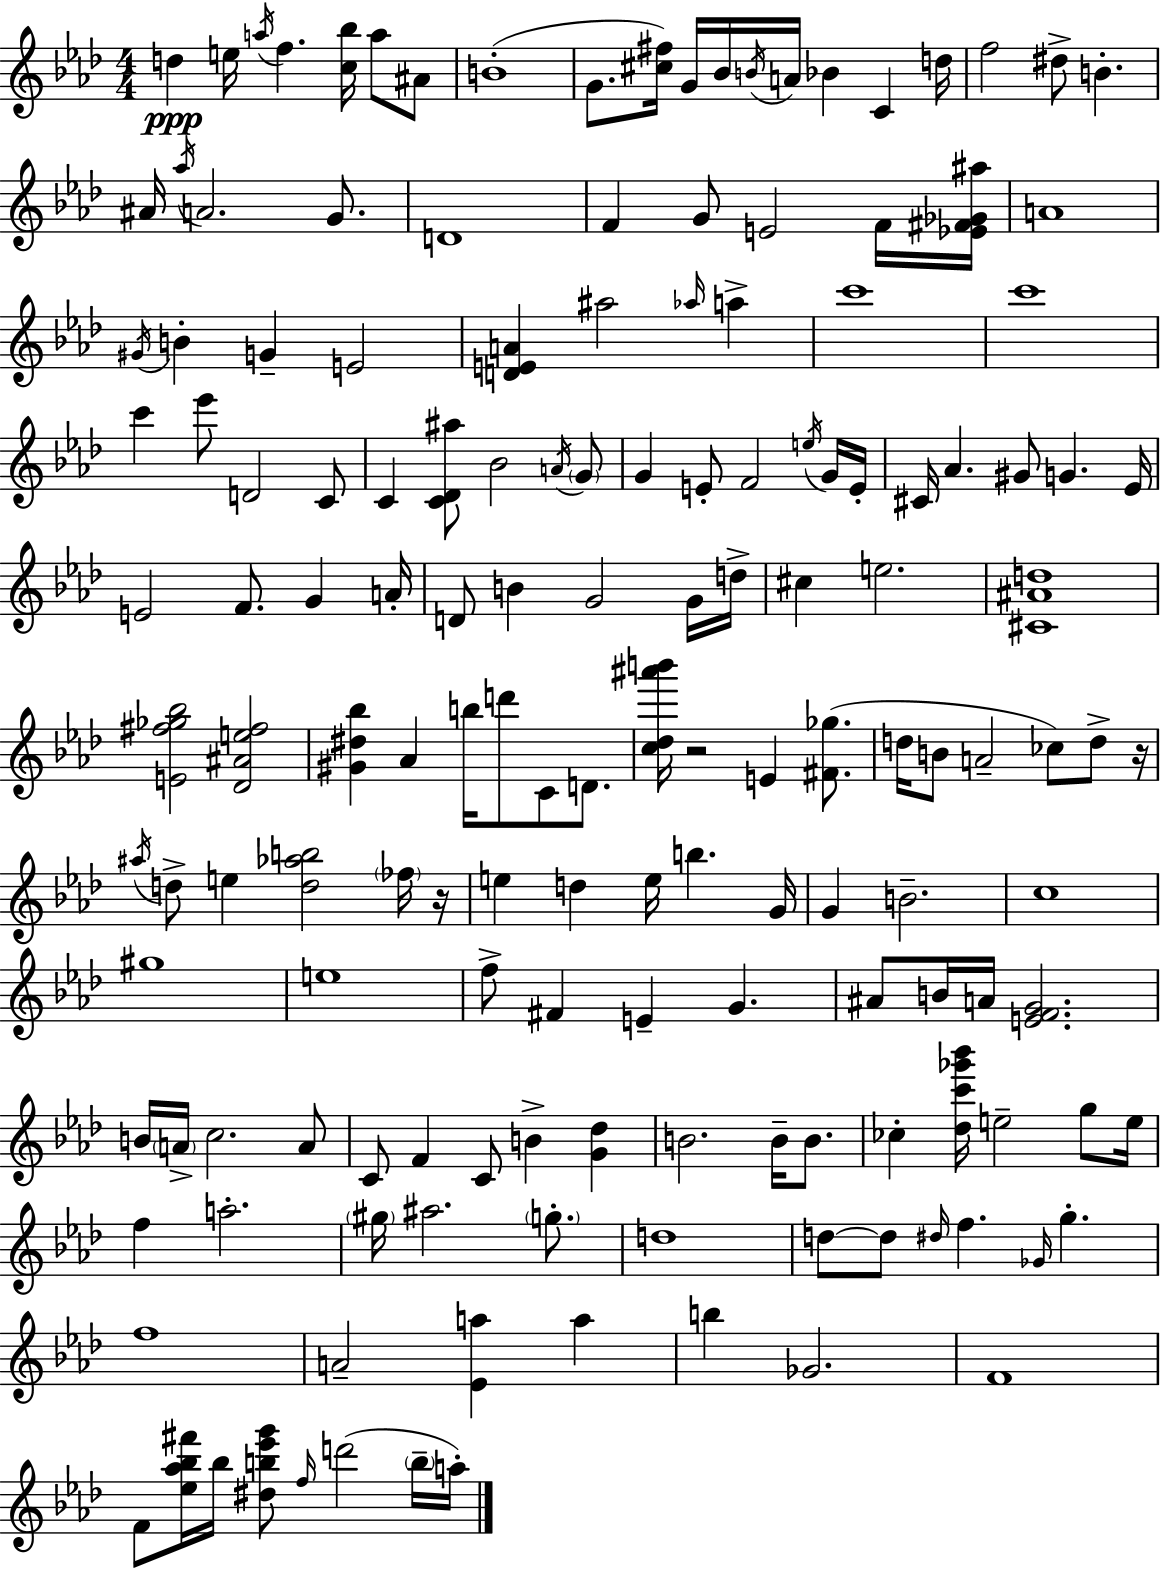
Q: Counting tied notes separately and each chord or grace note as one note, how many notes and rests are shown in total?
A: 159